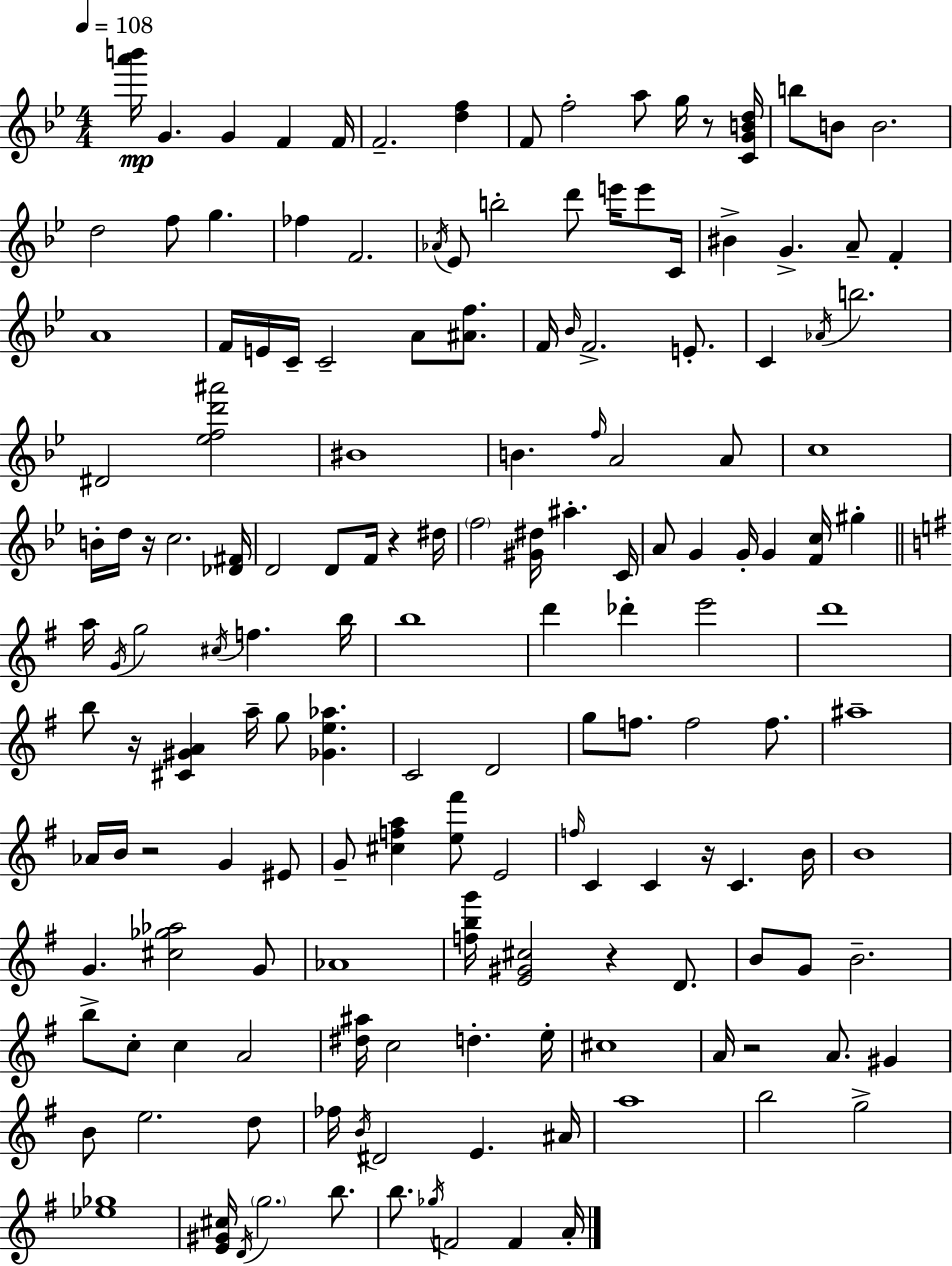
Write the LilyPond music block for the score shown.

{
  \clef treble
  \numericTimeSignature
  \time 4/4
  \key bes \major
  \tempo 4 = 108
  <a''' b'''>16\mp g'4. g'4 f'4 f'16 | f'2.-- <d'' f''>4 | f'8 f''2-. a''8 g''16 r8 <c' g' b' d''>16 | b''8 b'8 b'2. | \break d''2 f''8 g''4. | fes''4 f'2. | \acciaccatura { aes'16 } ees'8 b''2-. d'''8 e'''16 e'''8 c'16 | bis'4-> g'4.-> a'8-- f'4-. | \break a'1 | f'16 e'16 c'16-- c'2-- a'8 <ais' f''>8. | f'16 \grace { bes'16 } f'2.-> e'8.-. | c'4 \acciaccatura { aes'16 } b''2. | \break dis'2 <ees'' f'' d''' ais'''>2 | bis'1 | b'4. \grace { f''16 } a'2 a'8 | c''1 | \break b'16-. d''16 r16 c''2. <des' fis'>16 | d'2 d'8 f'16 r4 dis''16 | \parenthesize f''2 <gis' dis''>16 ais''4.-. c'16 | a'8 g'4 g'16-. g'4 <f' c''>16 gis''4-. | \break \bar "||" \break \key g \major a''16 \acciaccatura { g'16 } g''2 \acciaccatura { cis''16 } f''4. b''16 | b''1 | d'''4 des'''4-. e'''2 | d'''1 | \break b''8 r16 <cis' gis' a'>4 a''16-- g''8 <ges' e'' aes''>4. | c'2 d'2 | g''8 f''8. f''2 f''8. | ais''1-- | \break aes'16 b'16 r2 g'4 eis'8 | g'8-- <cis'' f'' a''>4 <e'' fis'''>8 e'2 | \grace { f''16 } c'4 c'4 r16 c'4. b'16 | b'1 | \break g'4. <cis'' ges'' aes''>2 g'8 | aes'1 | <f'' b'' g'''>16 <e' gis' cis''>2 r4 d'8. | b'8 g'8 b'2.-- | \break b''8-> c''8-. c''4 a'2 | <dis'' ais''>16 c''2 d''4.-. e''16-. | cis''1 | a'16 r2 a'8. gis'4 | \break b'8 e''2. d''8 | fes''16 \acciaccatura { b'16 } dis'2 e'4. ais'16 | a''1 | b''2 g''2-> | \break <ees'' ges''>1 | <e' gis' cis''>16 \acciaccatura { d'16 } \parenthesize g''2. b''8. | b''8. \acciaccatura { ges''16 } f'2 f'4 a'16-. | \bar "|."
}